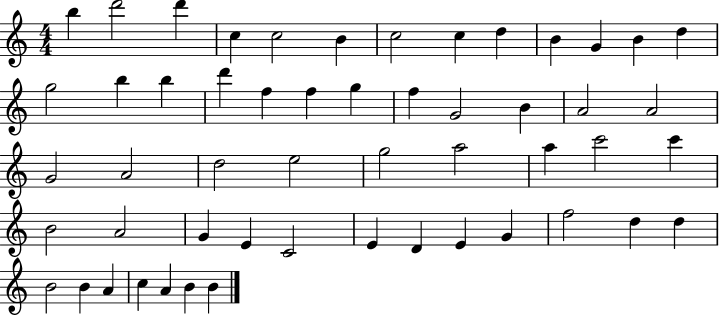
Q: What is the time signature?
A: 4/4